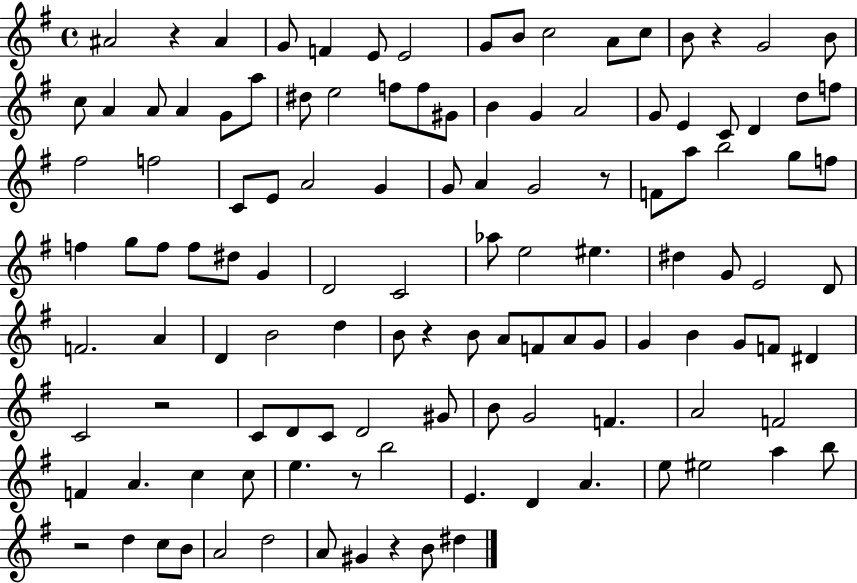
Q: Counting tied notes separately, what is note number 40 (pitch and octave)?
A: G4